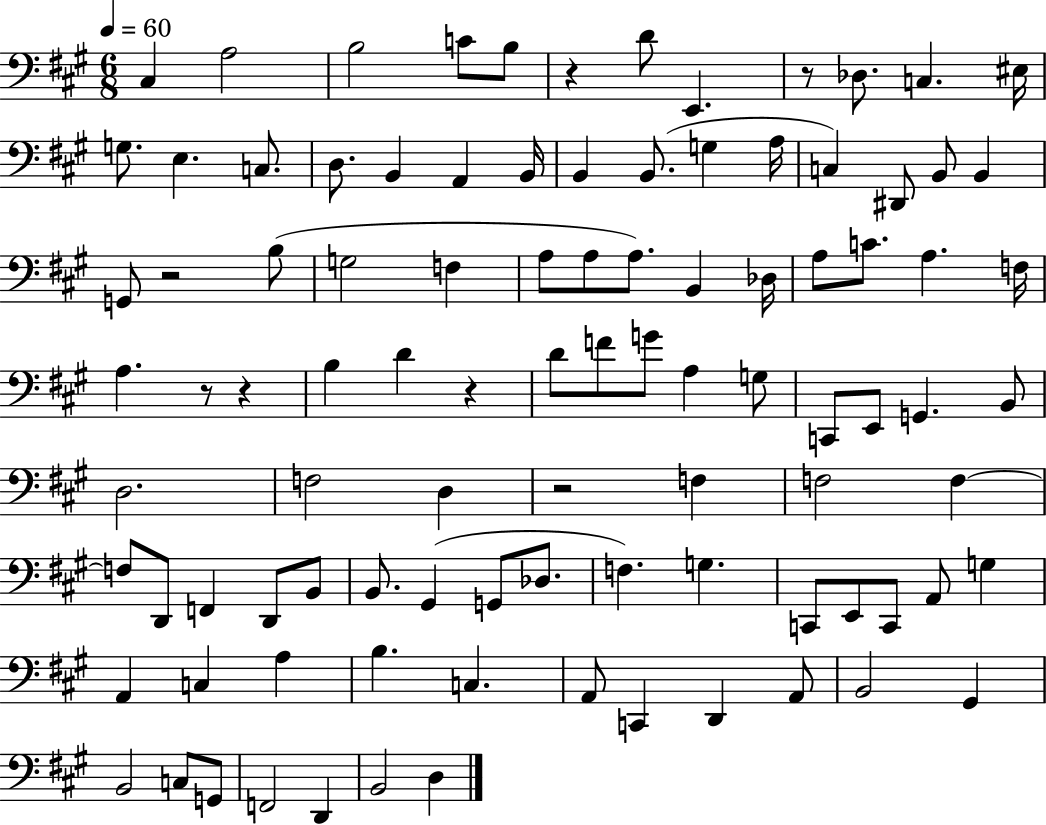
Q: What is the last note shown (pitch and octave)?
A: D3